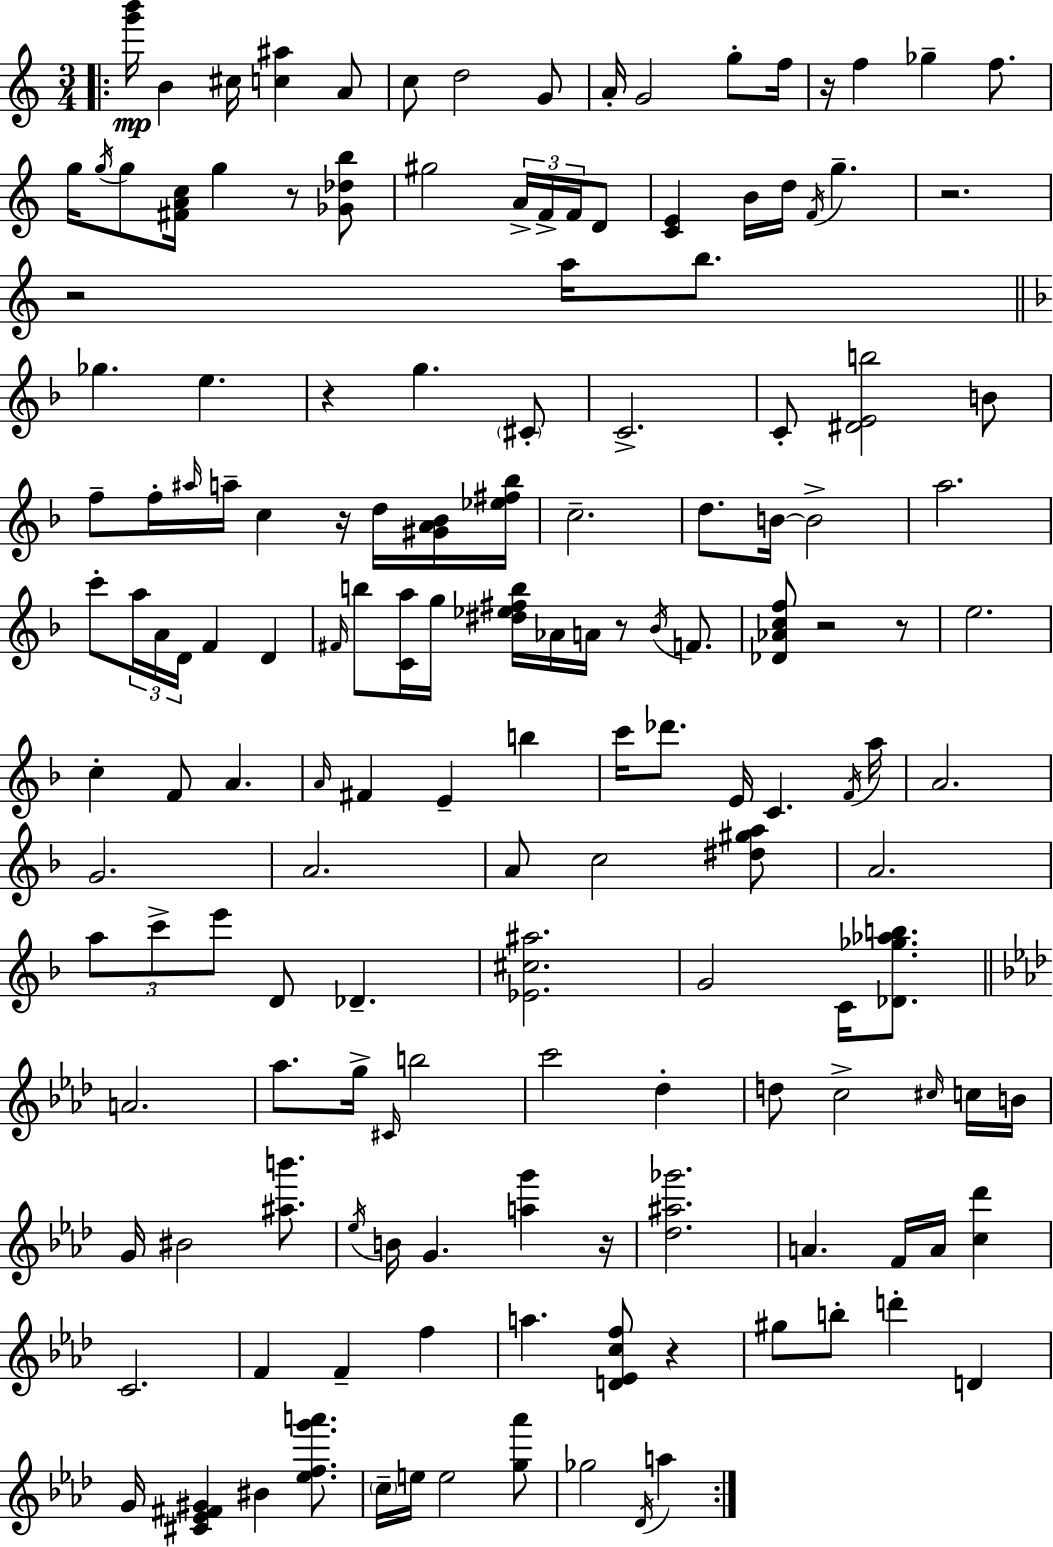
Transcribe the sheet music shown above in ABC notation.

X:1
T:
M:3/4
L:1/8
K:C
|: !mp![g'b']/2 B2 ^c/2 [=c^a]2 =A | c d4 G | .A/2 G4 .g f/2 | z/2 f2 !tenuto!_g2 f3/2 |
g/2 {/g/2} g [^FAc]/2 g2 z [_G_db] | ^g4 (3!accent!A/2 !accent!F/2 F/2 D | [CE]2 B/2 d/2 {/F/2} !tenuto!g3 | z6 |
z4 a/2 b3/2 ||
K:Dm
_g3 e3 | z2 g3 .^C | !accent!C6 | .C [^DE=b]4 =B |
!tenuto!f .f/2 {^a/2} !tenuto!=a/2 c2 z/2 d/2 [^G=AB]/2 [_e^fb]/2 | !tenuto!c6 | d3/2 =B/2- !accent!=B4 | a6 |
.c' (3a/2 A/2 D/2 F2 D2 | {^F/2} =b [Ca]/2 g/2 [^d_e^f=b]/2 _A/2 =A/2 z {/_B/2} =F3/2 | [_D_Acf] z4 z | e6 |
.c2 F A3 | {A/2} ^F2 !tenuto!E2 =b2 | c'/2 _d'3/2 E/2 C3 {/F/2} a/2 | A6 |
G6 | A6 | A c4 [^d^ga] | A6 |
(3a !accent!c' e' D !tenuto!_D3 | [_E^c^a]6 | G4 C/2 [_D_g_a=b]3/2 ||
K:Ab
=A6 | a3/2 !accent!g/2 {^C/2} =b4 | c'4 .d2 | =d !accent!c4 {^c/2} =c/2 =B/2 |
G/2 ^B4 [^a=b']3/2 | {/e/2} =B/2 G3 [=ag']2 z/2 | [d^a_g']6 | =A3 F/2 =A/2 [cd']2 |
C6 | F2 !tenuto!F2 f2 | =a3 [=DEcf] z2 | ^g .=b .=d'2 =D2 |
G/2 [^CE^F^G]2 ^B2 [e=f=g'=a']3/2 | !tenuto!c/2 =e/2 =e4 [ga'] | _g4 {/D/2} =a2 :|